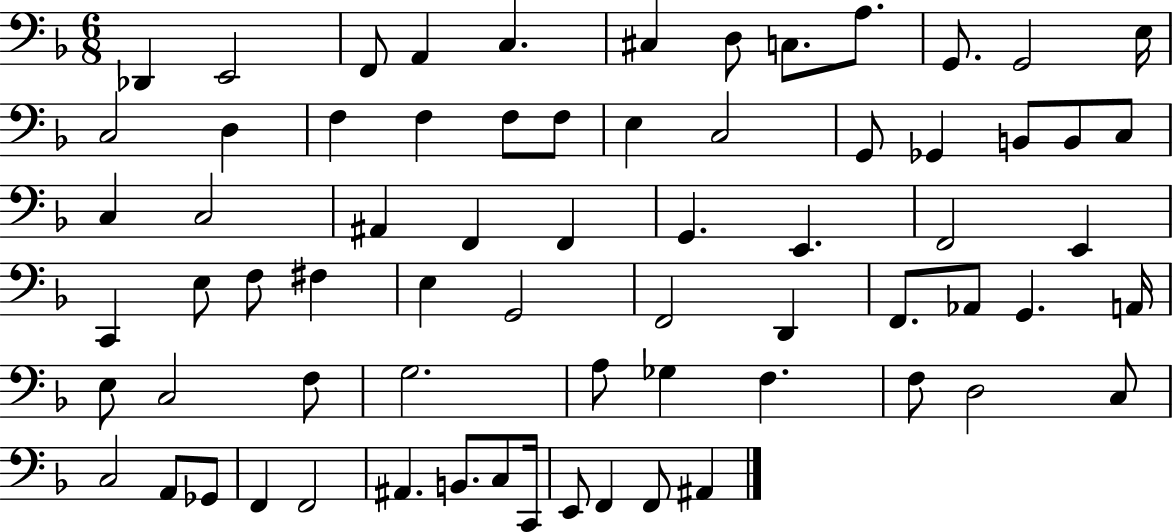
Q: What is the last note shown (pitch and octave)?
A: A#2